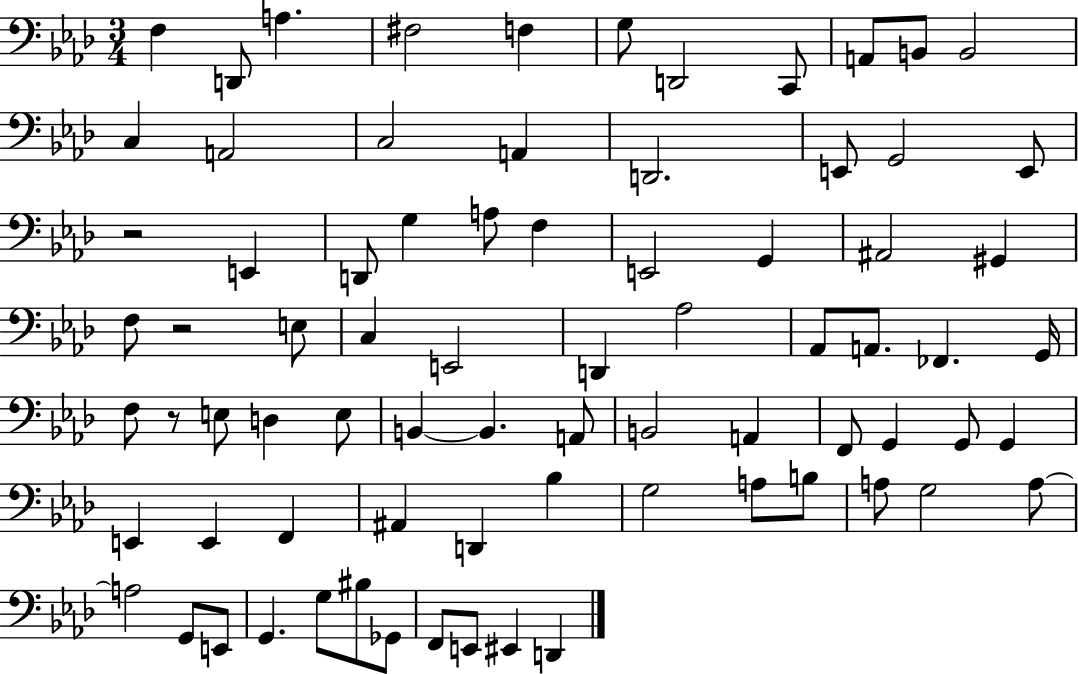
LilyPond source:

{
  \clef bass
  \numericTimeSignature
  \time 3/4
  \key aes \major
  f4 d,8 a4. | fis2 f4 | g8 d,2 c,8 | a,8 b,8 b,2 | \break c4 a,2 | c2 a,4 | d,2. | e,8 g,2 e,8 | \break r2 e,4 | d,8 g4 a8 f4 | e,2 g,4 | ais,2 gis,4 | \break f8 r2 e8 | c4 e,2 | d,4 aes2 | aes,8 a,8. fes,4. g,16 | \break f8 r8 e8 d4 e8 | b,4~ b,4. a,8 | b,2 a,4 | f,8 g,4 g,8 g,4 | \break e,4 e,4 f,4 | ais,4 d,4 bes4 | g2 a8 b8 | a8 g2 a8~ | \break a2 g,8 e,8 | g,4. g8 bis8 ges,8 | f,8 e,8 eis,4 d,4 | \bar "|."
}